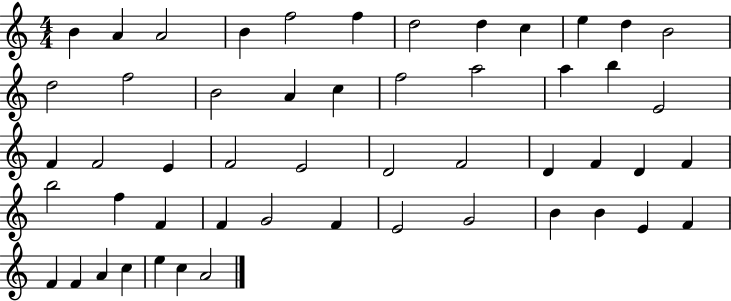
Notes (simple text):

B4/q A4/q A4/h B4/q F5/h F5/q D5/h D5/q C5/q E5/q D5/q B4/h D5/h F5/h B4/h A4/q C5/q F5/h A5/h A5/q B5/q E4/h F4/q F4/h E4/q F4/h E4/h D4/h F4/h D4/q F4/q D4/q F4/q B5/h F5/q F4/q F4/q G4/h F4/q E4/h G4/h B4/q B4/q E4/q F4/q F4/q F4/q A4/q C5/q E5/q C5/q A4/h